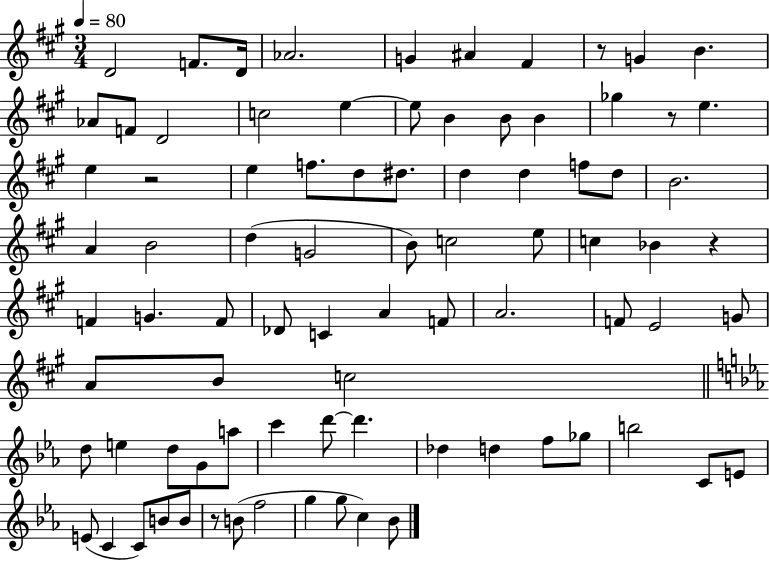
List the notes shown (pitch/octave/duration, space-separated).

D4/h F4/e. D4/s Ab4/h. G4/q A#4/q F#4/q R/e G4/q B4/q. Ab4/e F4/e D4/h C5/h E5/q E5/e B4/q B4/e B4/q Gb5/q R/e E5/q. E5/q R/h E5/q F5/e. D5/e D#5/e. D5/q D5/q F5/e D5/e B4/h. A4/q B4/h D5/q G4/h B4/e C5/h E5/e C5/q Bb4/q R/q F4/q G4/q. F4/e Db4/e C4/q A4/q F4/e A4/h. F4/e E4/h G4/e A4/e B4/e C5/h D5/e E5/q D5/e G4/e A5/e C6/q D6/e D6/q. Db5/q D5/q F5/e Gb5/e B5/h C4/e E4/e E4/e C4/q C4/e B4/e B4/e R/e B4/e F5/h G5/q G5/e C5/q Bb4/e